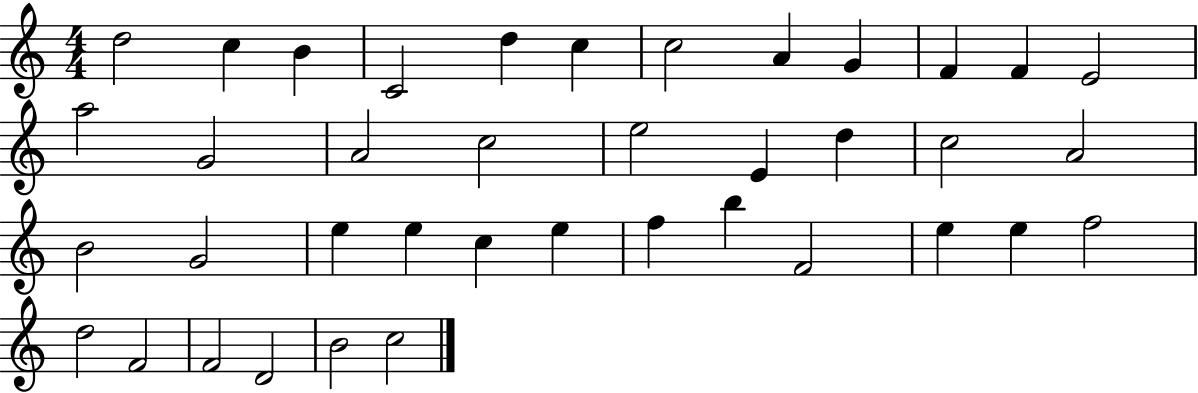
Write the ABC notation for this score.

X:1
T:
M:4/4
L:1/8
K:C
d4 c2 B2 | C4 d2 c2 | c4 A2 G2 | F2 F2 E4 |
a4 G4 | A4 c4 | e4 E2 d2 | c4 A4 |
B4 G4 | e2 e2 c2 e2 | f2 b2 F4 | e2 e2 f4 |
d4 F4 | F4 D4 | B4 c4 |]